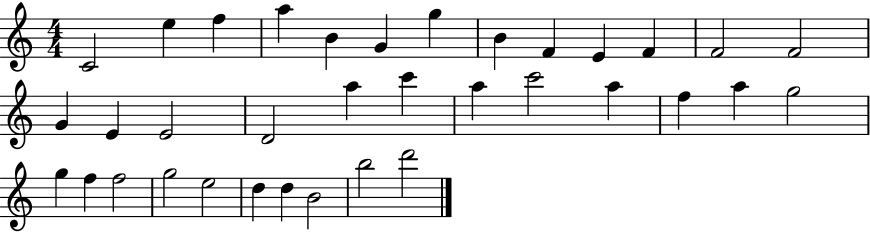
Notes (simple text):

C4/h E5/q F5/q A5/q B4/q G4/q G5/q B4/q F4/q E4/q F4/q F4/h F4/h G4/q E4/q E4/h D4/h A5/q C6/q A5/q C6/h A5/q F5/q A5/q G5/h G5/q F5/q F5/h G5/h E5/h D5/q D5/q B4/h B5/h D6/h